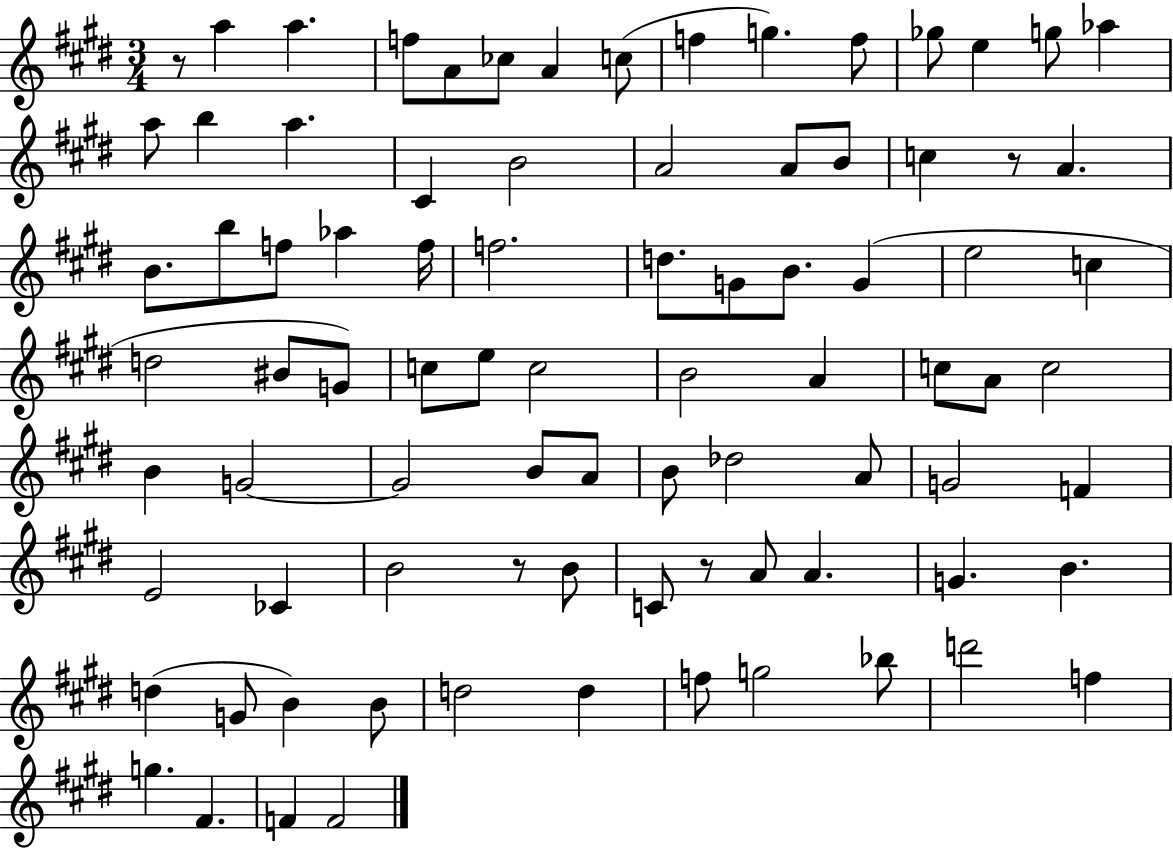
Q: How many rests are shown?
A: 4